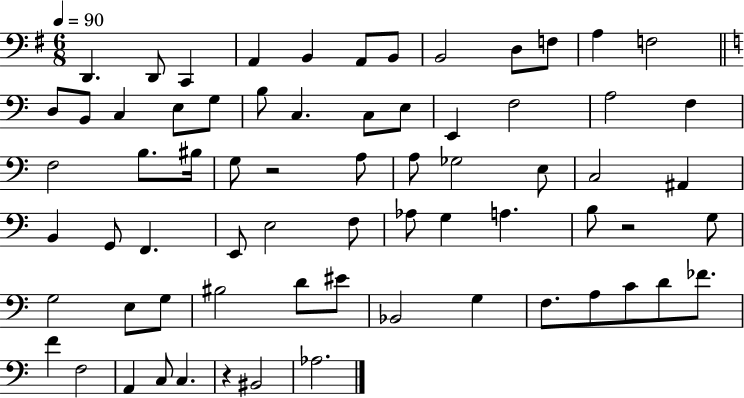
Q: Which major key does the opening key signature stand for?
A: G major